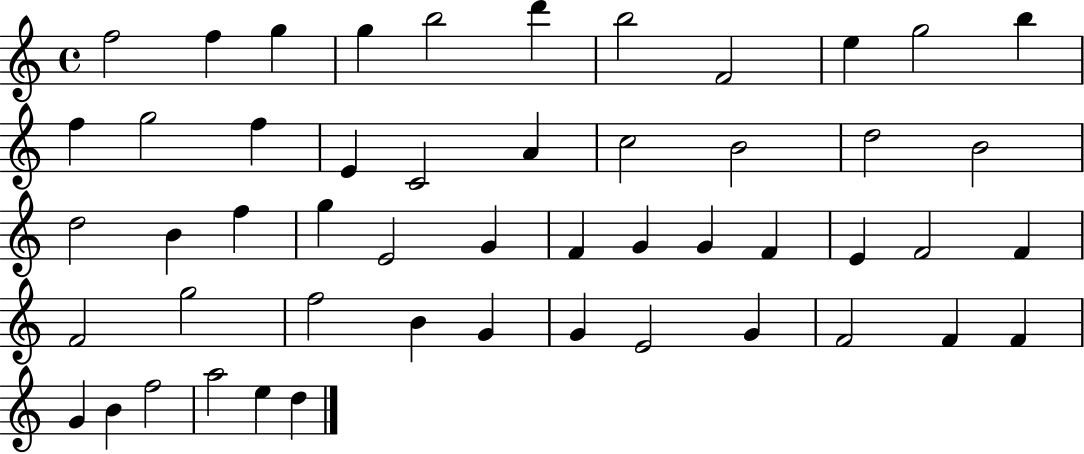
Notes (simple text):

F5/h F5/q G5/q G5/q B5/h D6/q B5/h F4/h E5/q G5/h B5/q F5/q G5/h F5/q E4/q C4/h A4/q C5/h B4/h D5/h B4/h D5/h B4/q F5/q G5/q E4/h G4/q F4/q G4/q G4/q F4/q E4/q F4/h F4/q F4/h G5/h F5/h B4/q G4/q G4/q E4/h G4/q F4/h F4/q F4/q G4/q B4/q F5/h A5/h E5/q D5/q